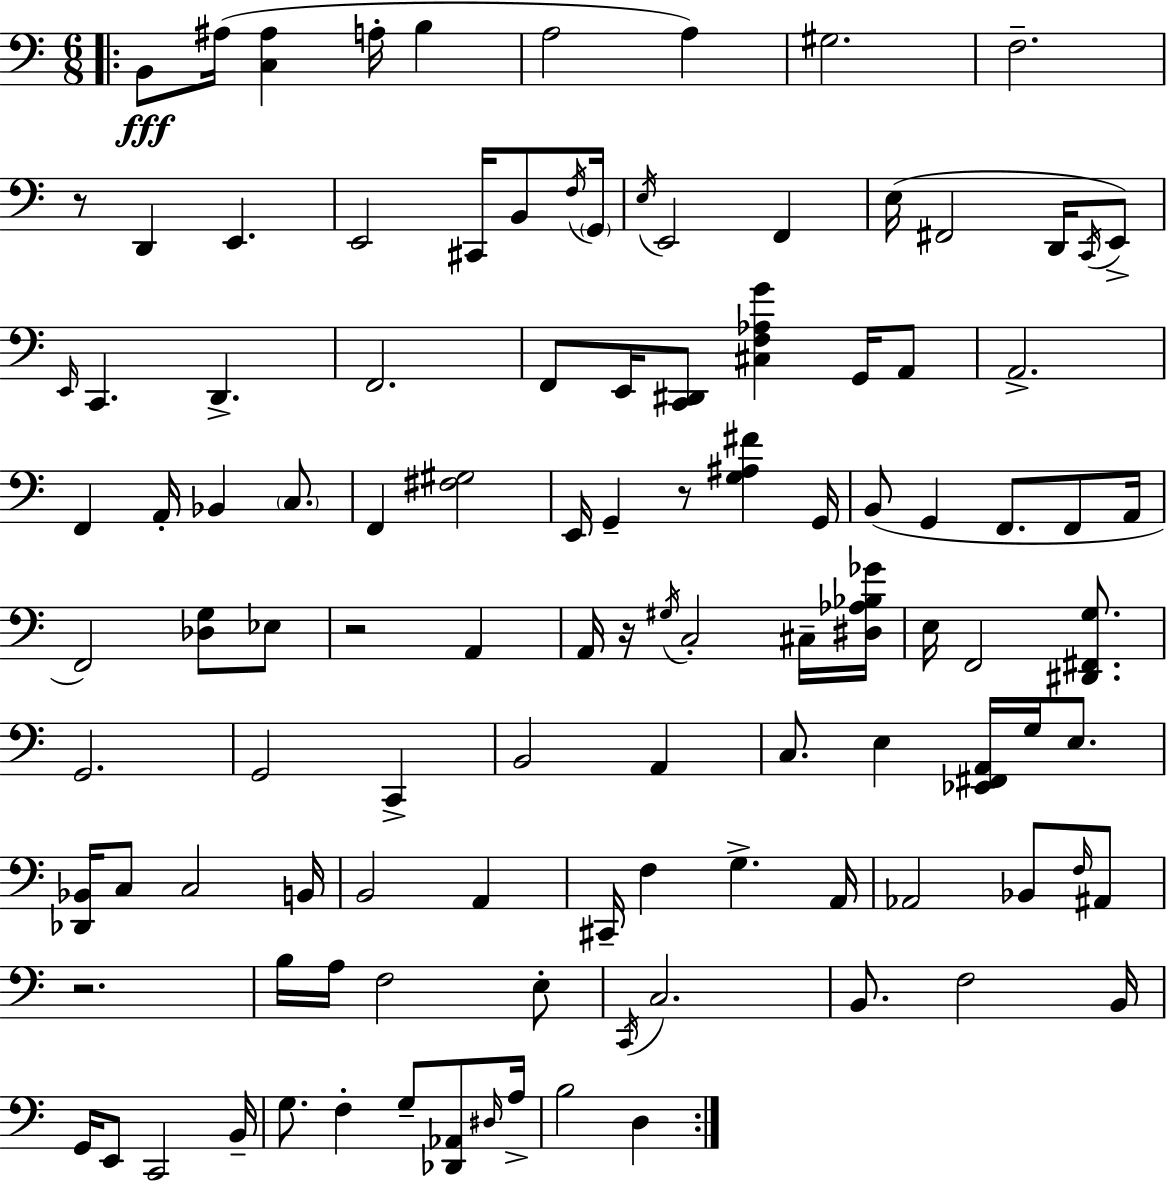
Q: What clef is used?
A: bass